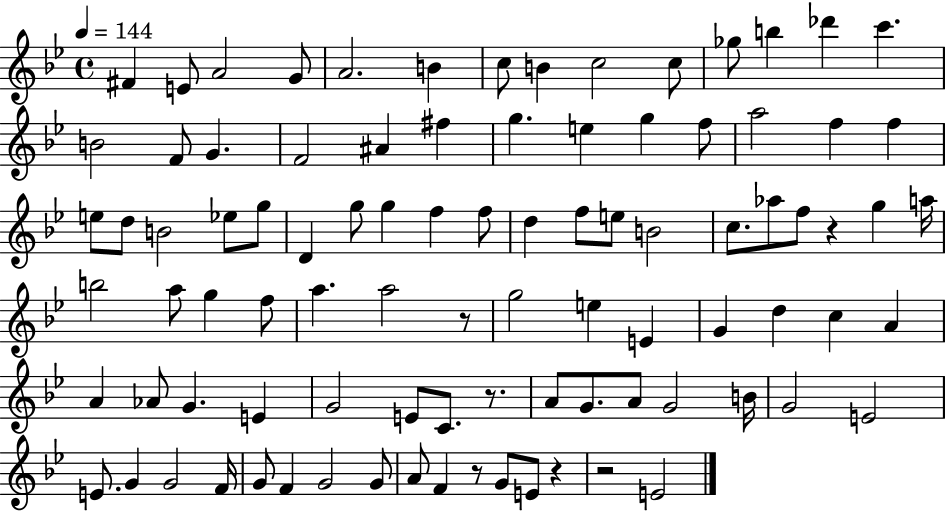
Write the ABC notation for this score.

X:1
T:
M:C
L:1/8
Q:1/4=144
K:Bb
^F2 =E A4 G | A6 =B2 | c =B2 c4 c | _g =b2 _d'2 c'3 |
=B4 F G3 | F4 ^A2 ^f2 | g3 =e2 g2 f | a4 f2 f2 |
=e d =B4 _e g | D2 g g2 f2 f | d2 f =e =B4 | c3/2 _a f z2 g2 =a/2 |
=b4 a g2 f | a3 a4 z | g4 =e2 =E2 | G2 d2 c2 A2 |
A2 _A G3 =E2 | G4 =E C3/2 z3/2 | A G3/2 A G4 =B/2 | G4 =E4 |
=E3/2 G2 G4 F/2 | G F2 G4 G | A F2 z G =E z2 | z4 =E4 |]